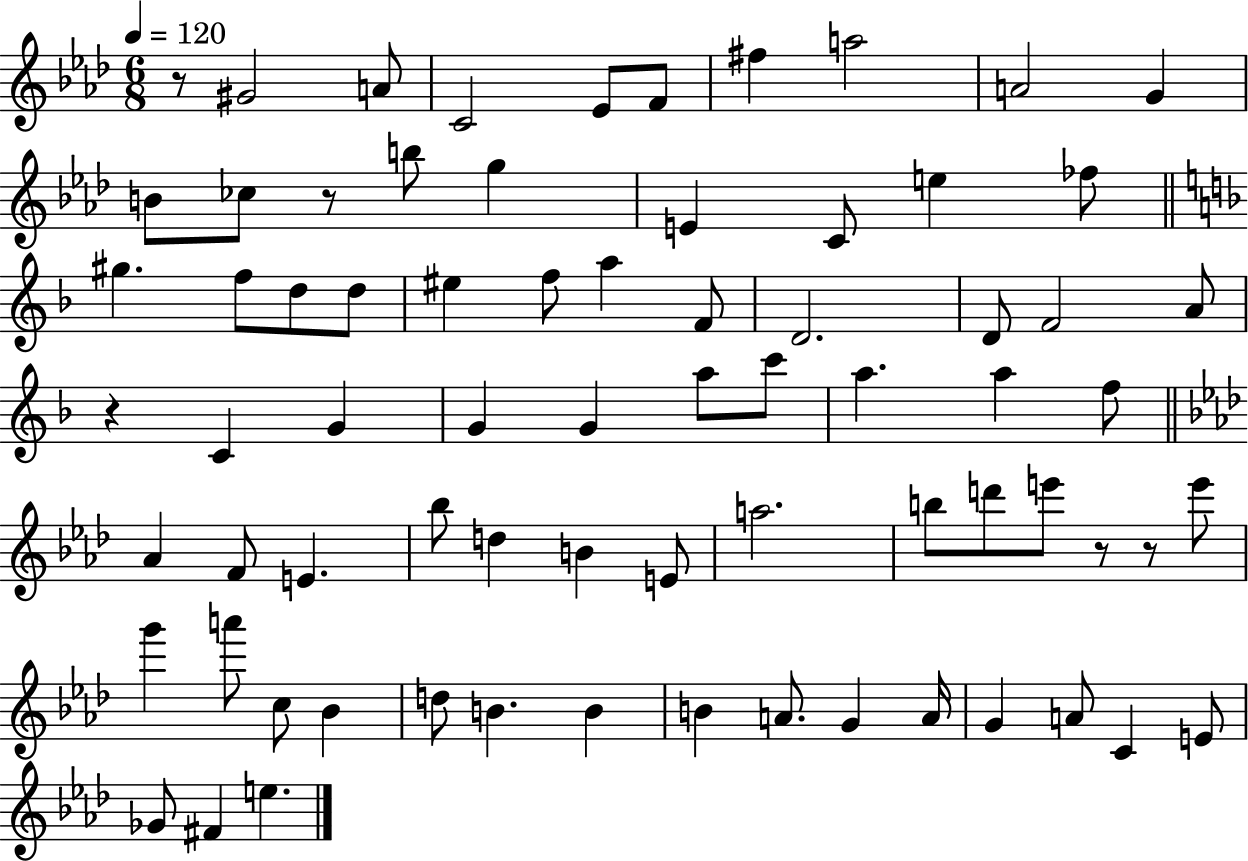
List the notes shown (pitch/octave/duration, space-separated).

R/e G#4/h A4/e C4/h Eb4/e F4/e F#5/q A5/h A4/h G4/q B4/e Cb5/e R/e B5/e G5/q E4/q C4/e E5/q Fb5/e G#5/q. F5/e D5/e D5/e E#5/q F5/e A5/q F4/e D4/h. D4/e F4/h A4/e R/q C4/q G4/q G4/q G4/q A5/e C6/e A5/q. A5/q F5/e Ab4/q F4/e E4/q. Bb5/e D5/q B4/q E4/e A5/h. B5/e D6/e E6/e R/e R/e E6/e G6/q A6/e C5/e Bb4/q D5/e B4/q. B4/q B4/q A4/e. G4/q A4/s G4/q A4/e C4/q E4/e Gb4/e F#4/q E5/q.